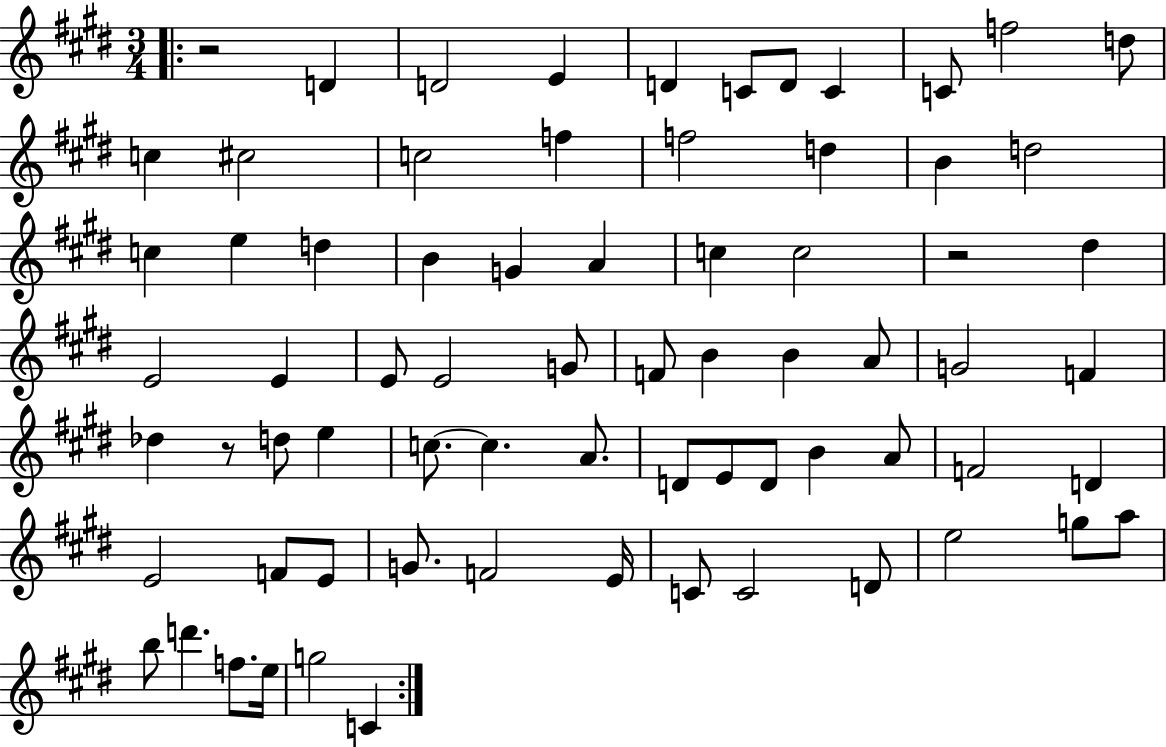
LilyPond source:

{
  \clef treble
  \numericTimeSignature
  \time 3/4
  \key e \major
  \repeat volta 2 { \bar ".|:" r2 d'4 | d'2 e'4 | d'4 c'8 d'8 c'4 | c'8 f''2 d''8 | \break c''4 cis''2 | c''2 f''4 | f''2 d''4 | b'4 d''2 | \break c''4 e''4 d''4 | b'4 g'4 a'4 | c''4 c''2 | r2 dis''4 | \break e'2 e'4 | e'8 e'2 g'8 | f'8 b'4 b'4 a'8 | g'2 f'4 | \break des''4 r8 d''8 e''4 | c''8.~ c''4. a'8. | d'8 e'8 d'8 b'4 a'8 | f'2 d'4 | \break e'2 f'8 e'8 | g'8. f'2 e'16 | c'8 c'2 d'8 | e''2 g''8 a''8 | \break b''8 d'''4. f''8. e''16 | g''2 c'4 | }
}